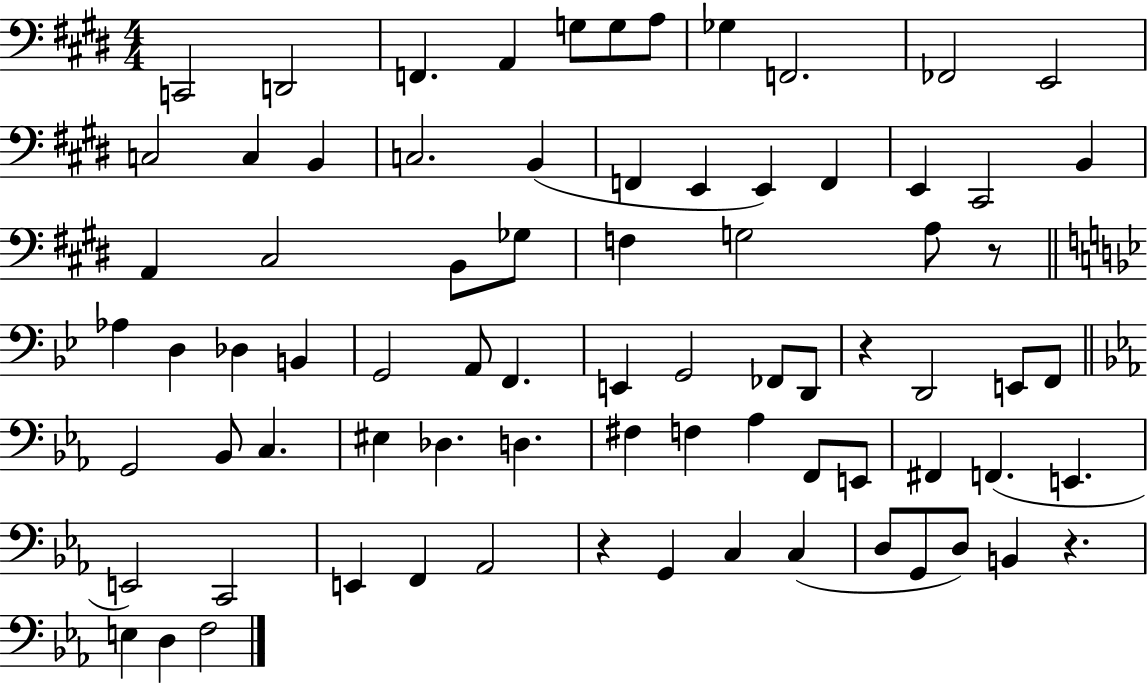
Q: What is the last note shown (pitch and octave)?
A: F3